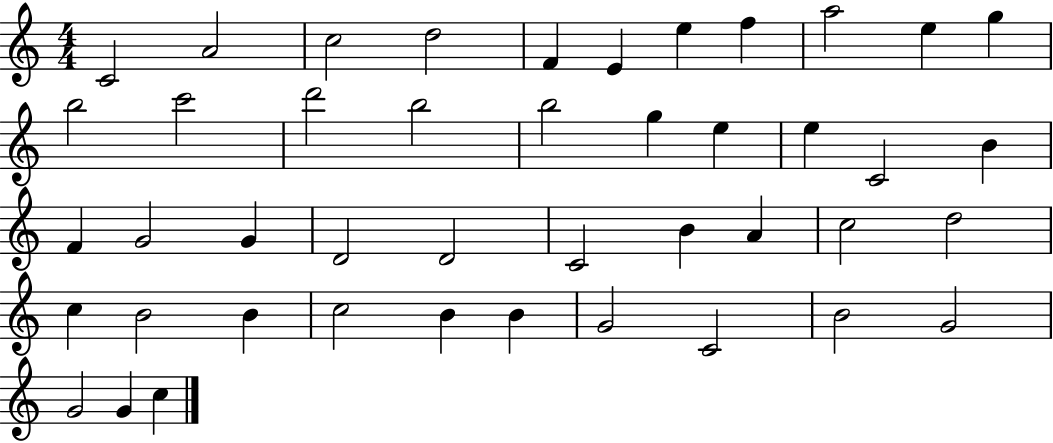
{
  \clef treble
  \numericTimeSignature
  \time 4/4
  \key c \major
  c'2 a'2 | c''2 d''2 | f'4 e'4 e''4 f''4 | a''2 e''4 g''4 | \break b''2 c'''2 | d'''2 b''2 | b''2 g''4 e''4 | e''4 c'2 b'4 | \break f'4 g'2 g'4 | d'2 d'2 | c'2 b'4 a'4 | c''2 d''2 | \break c''4 b'2 b'4 | c''2 b'4 b'4 | g'2 c'2 | b'2 g'2 | \break g'2 g'4 c''4 | \bar "|."
}